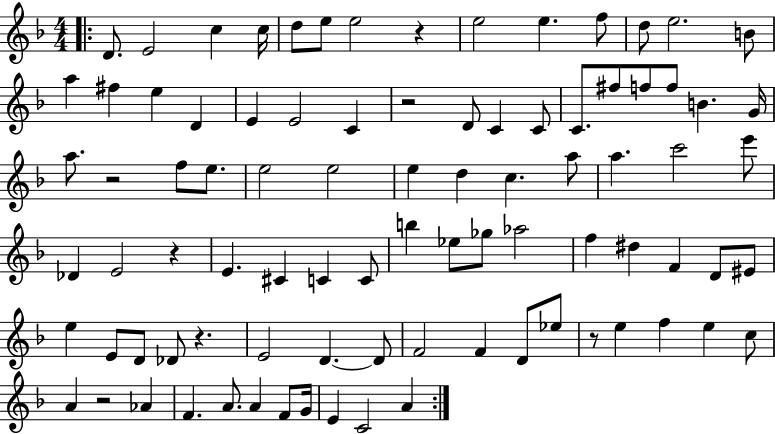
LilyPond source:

{
  \clef treble
  \numericTimeSignature
  \time 4/4
  \key f \major
  \repeat volta 2 { \bar ".|:" d'8. e'2 c''4 c''16 | d''8 e''8 e''2 r4 | e''2 e''4. f''8 | d''8 e''2. b'8 | \break a''4 fis''4 e''4 d'4 | e'4 e'2 c'4 | r2 d'8 c'4 c'8 | c'8. fis''8 f''8 f''8 b'4. g'16 | \break a''8. r2 f''8 e''8. | e''2 e''2 | e''4 d''4 c''4. a''8 | a''4. c'''2 e'''8 | \break des'4 e'2 r4 | e'4. cis'4 c'4 c'8 | b''4 ees''8 ges''8 aes''2 | f''4 dis''4 f'4 d'8 eis'8 | \break e''4 e'8 d'8 des'8 r4. | e'2 d'4.~ d'8 | f'2 f'4 d'8 ees''8 | r8 e''4 f''4 e''4 c''8 | \break a'4 r2 aes'4 | f'4. a'8. a'4 f'8 g'16 | e'4 c'2 a'4 | }
}